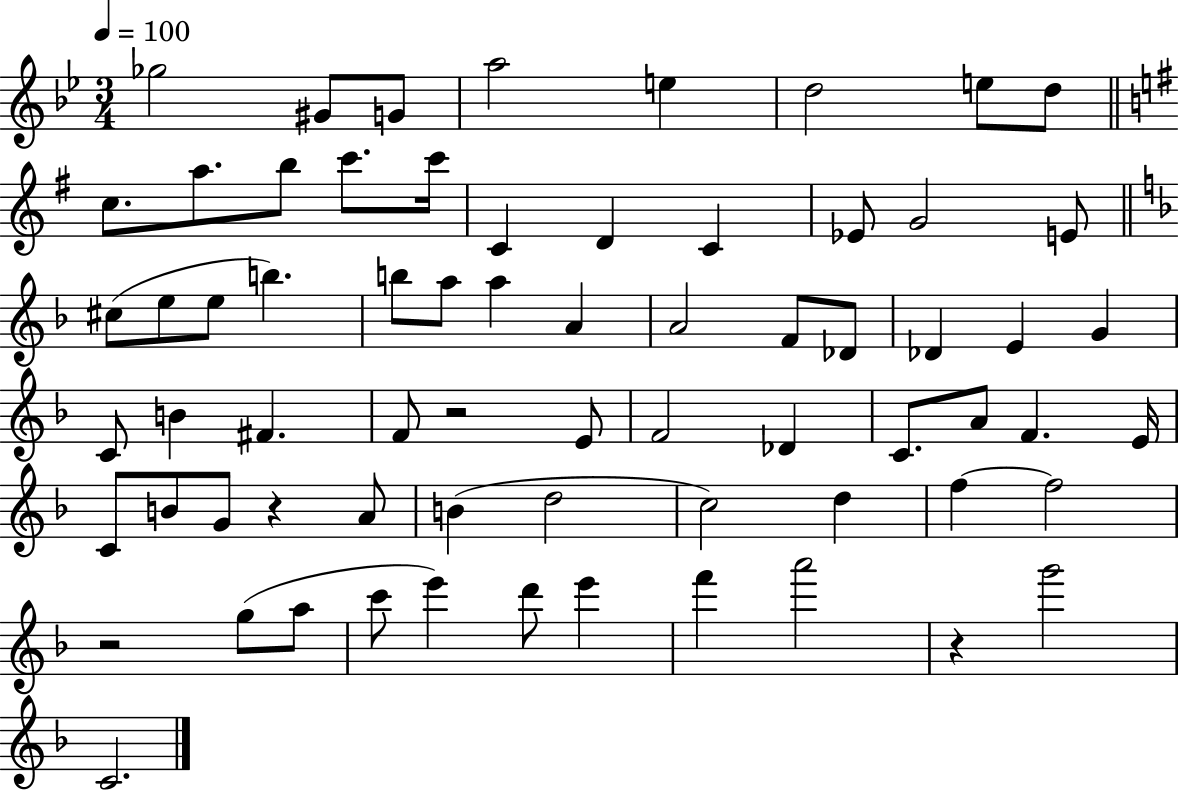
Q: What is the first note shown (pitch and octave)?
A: Gb5